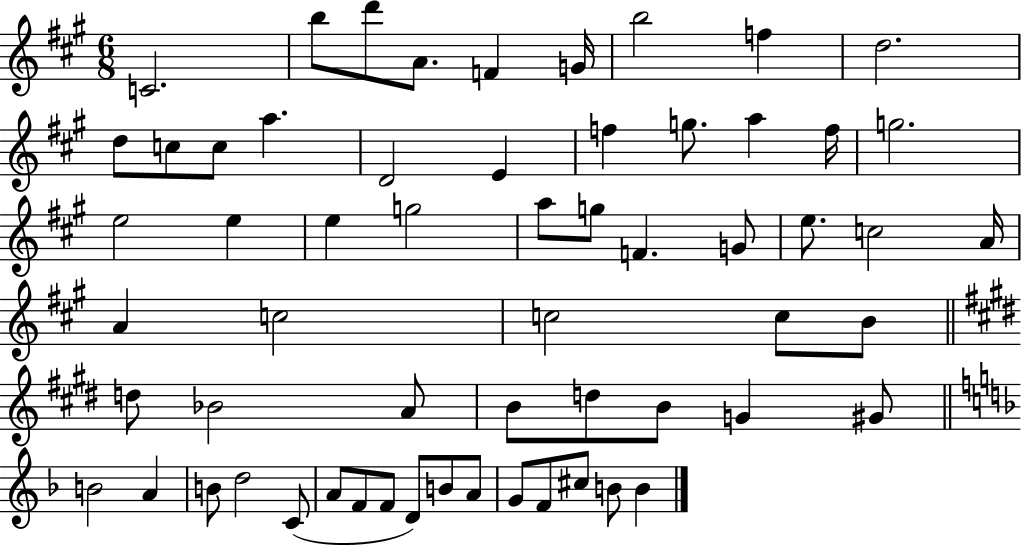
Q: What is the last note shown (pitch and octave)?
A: B4